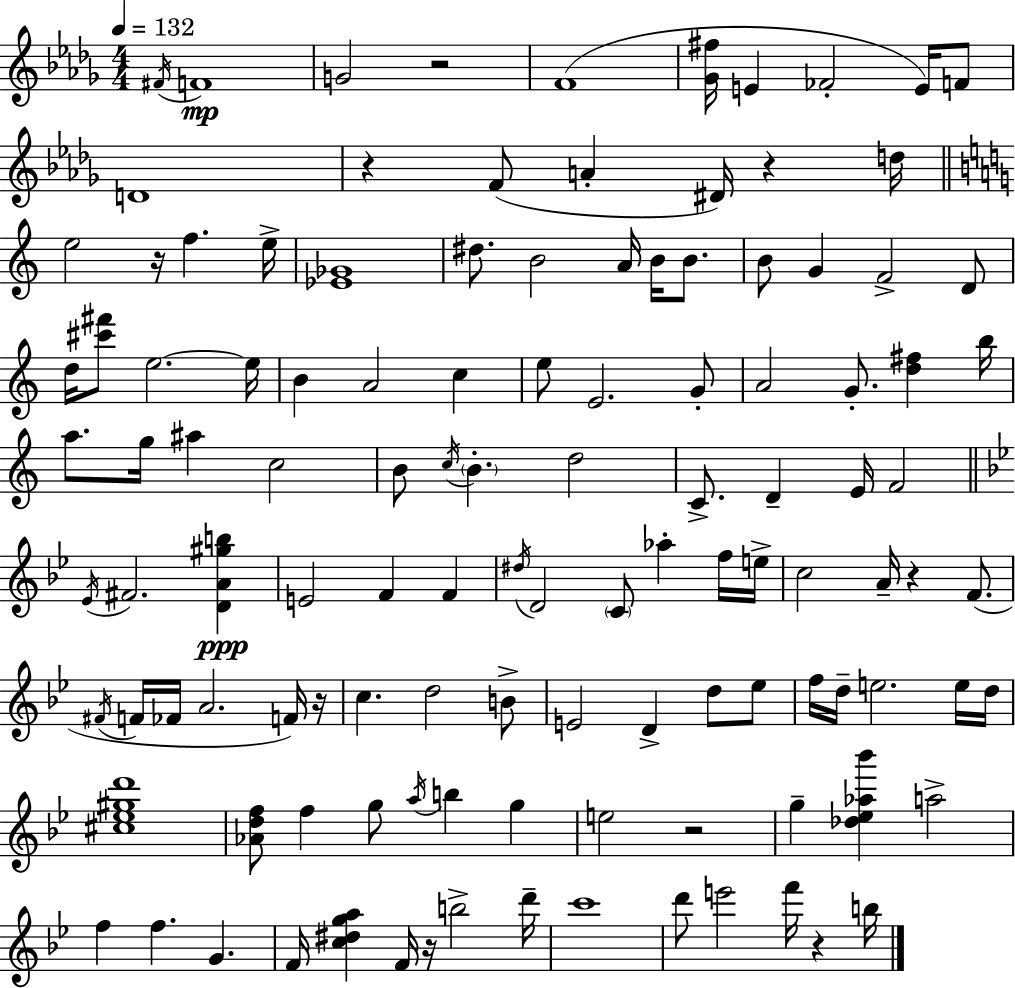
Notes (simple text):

{F#4/s} F4/w G4/h R/h F4/w [Gb4,F#5]/s E4/q Fb4/h E4/s F4/e D4/w R/q F4/e A4/q D#4/s R/q D5/s E5/h R/s F5/q. E5/s [Eb4,Gb4]/w D#5/e. B4/h A4/s B4/s B4/e. B4/e G4/q F4/h D4/e D5/s [C#6,F#6]/e E5/h. E5/s B4/q A4/h C5/q E5/e E4/h. G4/e A4/h G4/e. [D5,F#5]/q B5/s A5/e. G5/s A#5/q C5/h B4/e {C5/s} B4/q. D5/h C4/e. D4/q E4/s F4/h {Eb4/s} F#4/h. [D4,A4,G#5,B5]/q E4/h F4/q F4/q {D#5/s} D4/h C4/e Ab5/q F5/s E5/s C5/h A4/s R/q F4/e. {F#4/s} F4/s Fb4/s A4/h. F4/s R/s C5/q. D5/h B4/e E4/h D4/q D5/e Eb5/e F5/s D5/s E5/h. E5/s D5/s [C#5,Eb5,G#5,D6]/w [Ab4,D5,F5]/e F5/q G5/e {A5/s} B5/q G5/q E5/h R/h G5/q [Db5,Eb5,Ab5,Bb6]/q A5/h F5/q F5/q. G4/q. F4/s [C5,D#5,G5,A5]/q F4/s R/s B5/h D6/s C6/w D6/e E6/h F6/s R/q B5/s